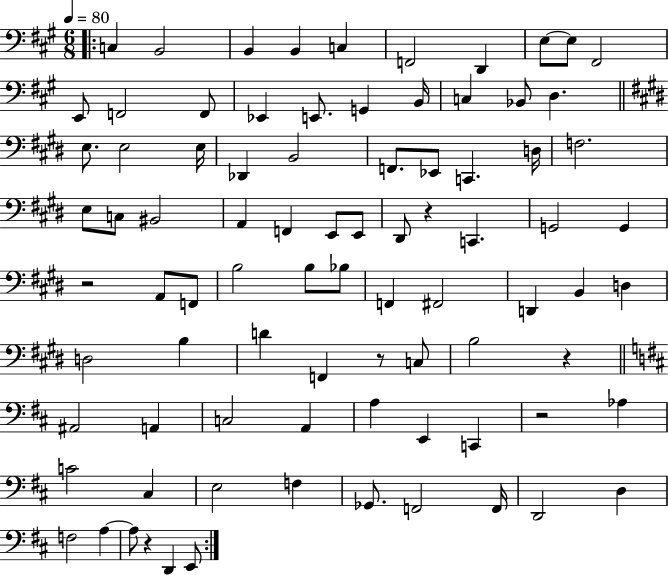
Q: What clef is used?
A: bass